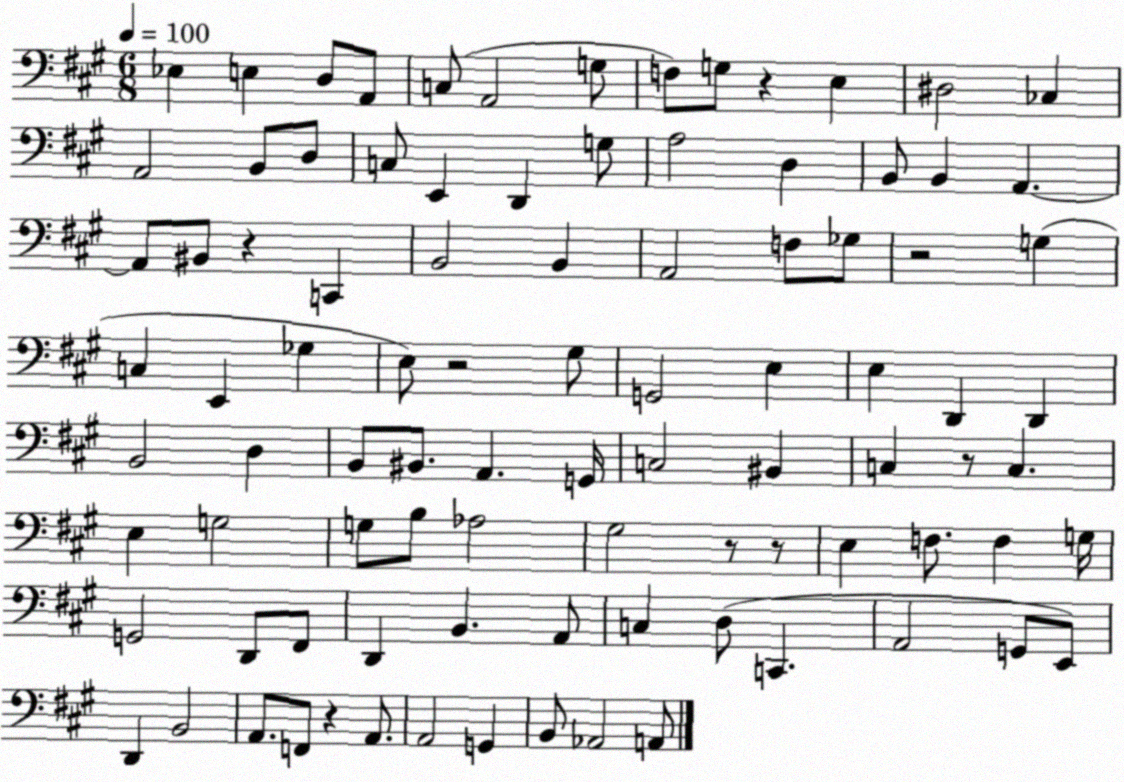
X:1
T:
M:6/8
L:1/8
Q:1/4=100
K:A clef=bass
_E,2 =E,2 D, A,, | (=C, A,,4 =G, | =F,) =G, z2 E,2 | ^D,4 _C,2 |
A,,4 B,, D, | =C, E,,2 D,,2 =G, | A,4 D,2 | B,, B,,2 A,,3- |
A,, ^B,, z2 =C,,2 | B,,4 B,,2 | A,,4 =F, _G, | z4 (=G,2 |
=C,2 E,,2 _G,2 | E,) z4 G, | =G,,4 E,2 | E,2 D,,2 D,,2 |
B,,4 D,2 | B,, ^B,,3/2 A,,3 =G,,/2 | =C,4 ^B,,2 | =C,2 z =C,3 |
E,2 =G,4 | =G, B, _A,4 | G,4 z z | E,2 =F,3/2 =F,2 =G,/2 |
=G,,4 D,, F,, | D,,2 B,,3 A,, | =C,2 (D, =C,,3 | A,,4 =G,, E,,) |
D,,2 B,,4 | A,,3/2 =F,, z2 A,,3/2 | A,,4 =G,,2 | B,, _A,,4 =A,, |]